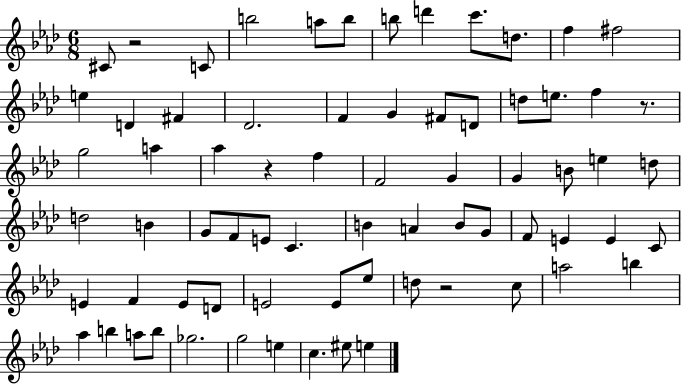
C#4/e R/h C4/e B5/h A5/e B5/e B5/e D6/q C6/e. D5/e. F5/q F#5/h E5/q D4/q F#4/q Db4/h. F4/q G4/q F#4/e D4/e D5/e E5/e. F5/q R/e. G5/h A5/q Ab5/q R/q F5/q F4/h G4/q G4/q B4/e E5/q D5/e D5/h B4/q G4/e F4/e E4/e C4/q. B4/q A4/q B4/e G4/e F4/e E4/q E4/q C4/e E4/q F4/q E4/e D4/e E4/h E4/e Eb5/e D5/e R/h C5/e A5/h B5/q Ab5/q B5/q A5/e B5/e Gb5/h. G5/h E5/q C5/q. E#5/e E5/q